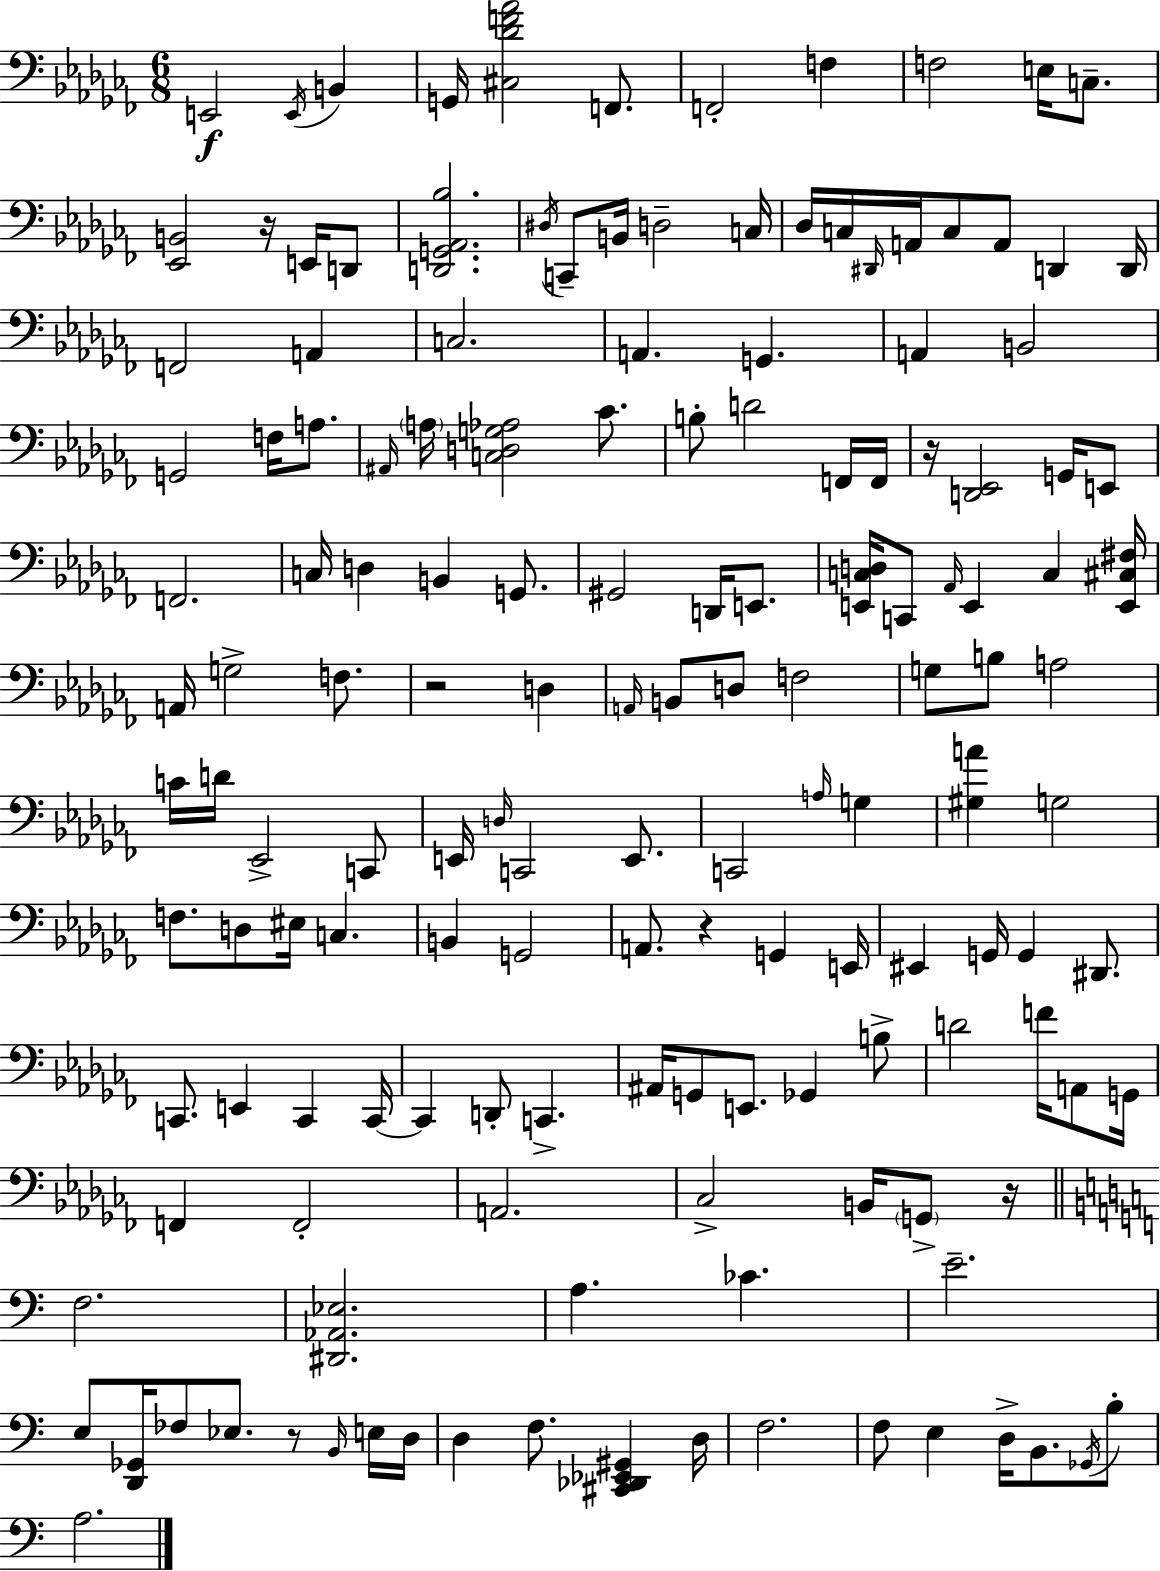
X:1
T:
M:6/8
L:1/8
K:Abm clef=bass
!f!=E,,4 {/=E,,/2} =B,,2 | =G,,/2 [^C,D=FA]4 =F,,3/2 | .=F,,4 =F,2 | =F,4 =E,/2 !tenuto!=C,3/2 |
[E,,=B,,]4 z/2 =E,,/2 =D,, | [=D,,=G,,A,,B,]6 | {/^D,/2} !tenuto!=C,, =B,,/2 !tenuto!=D,4 =C,/2 | D,/2 =C,/2 {^D,,/2} =A,,/2 =C, =A,, =D,,2 =D,,/2 |
=F,,4 =A,,2 | =C,6 | =A,,3 =G,,3 | =A,,2 =B,,4 |
=G,,4 =F,/2 =A,3/2 | {^A,,/2} =A,/2 [=C,=D,=G,_A,]4 _C3/2 | .=B, =D4 =F,,/2 =F,,/2 | z/2 [=D,,E,,]4 =G,,/2 =E,, |
=F,,6 | =C,/2 =D,2 =B,,2 =G,,3/2 | ^G,,4 =D,,/2 =E,,3/2 | [=E,,=C,=D,]/2 =C,, {A,,/2} =E,,2 =C,2 [=E,,^C,^F,]/2 |
=A,,/2 !accent!=G,4 =F,3/2 | z4 =D,2 | {=A,,/2} =B,, =D, =F,4 | =G, =B, =A,4 |
=C/2 =D/2 !accent!E,,4 =C,, | =E,,/2 {=D,/2} =C,,4 =E,,3/2 | =C,,4 {=A,/2} =G,2 | [^G,=A]2 =G,4 |
=F,3/2 =D, ^E,/2 =C,3 | =B,,2 =G,,4 | =A,,3/2 z2 =G,,2 =E,,/2 | ^E,,2 =G,,/2 =G,,2 ^D,,3/2 |
=C,,3/2 =E,,2 =C,,2 =C,,/2- | =C,,2 .=D,, !accent!=C,,3 | ^A,,/2 =G,, =E,,3/2 _G,,2 !accent!=B, | =D4 =F/2 =A,, =G,,/2 |
=F,,2 .=F,,4 | =A,,6 | !accent!C,4 =B,,/2 !accent!=G,, z/2 ||
K:Am clef=bass
F,6 | [^D,,_A,,_E,]6 | A,3 _C3 | !tenuto!E6 |
E, [D,,_G,,]/2 _F, _E,3/2 z {B,,/2} =E,/2 D,/2 | D,2 F,3/2 [^C,,_D,,_E,,^G,,]2 =D,/2 | F,6 | F, E,2 !accent!D,/2 B,,3/2 {/_G,,/2} .B, |
A,6 |]